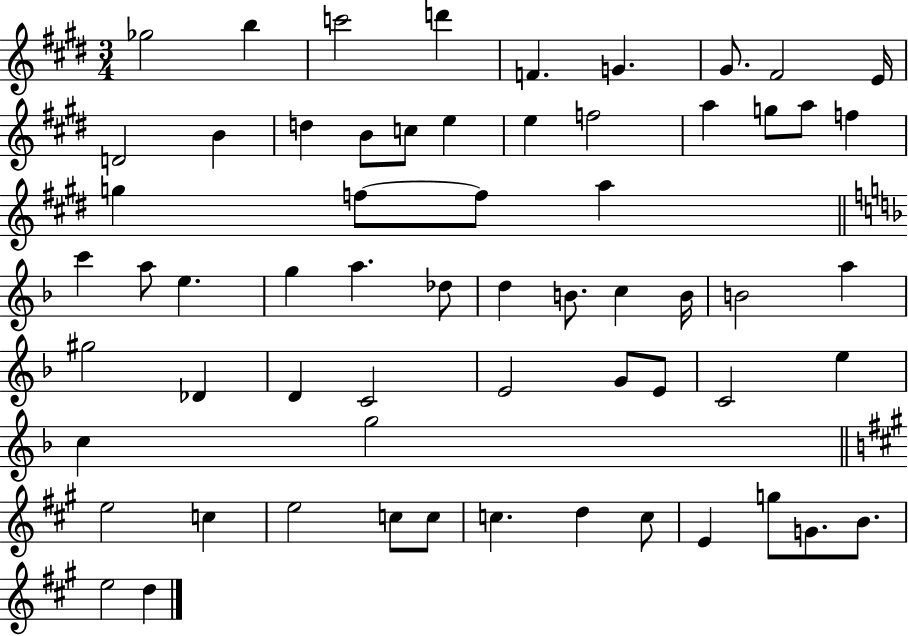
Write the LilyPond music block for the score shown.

{
  \clef treble
  \numericTimeSignature
  \time 3/4
  \key e \major
  ges''2 b''4 | c'''2 d'''4 | f'4. g'4. | gis'8. fis'2 e'16 | \break d'2 b'4 | d''4 b'8 c''8 e''4 | e''4 f''2 | a''4 g''8 a''8 f''4 | \break g''4 f''8~ f''8 a''4 | \bar "||" \break \key d \minor c'''4 a''8 e''4. | g''4 a''4. des''8 | d''4 b'8. c''4 b'16 | b'2 a''4 | \break gis''2 des'4 | d'4 c'2 | e'2 g'8 e'8 | c'2 e''4 | \break c''4 g''2 | \bar "||" \break \key a \major e''2 c''4 | e''2 c''8 c''8 | c''4. d''4 c''8 | e'4 g''8 g'8. b'8. | \break e''2 d''4 | \bar "|."
}